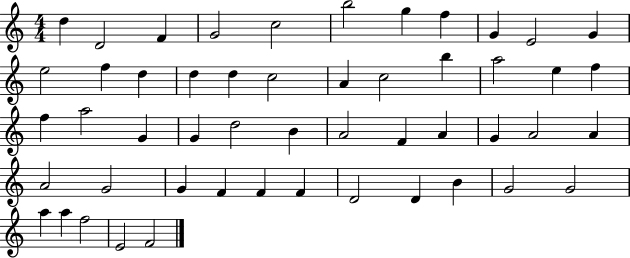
X:1
T:
M:4/4
L:1/8
K:C
d2 D4 F2 | G4 c4 | b4 g2 f2 | G2 E4 G2 |
e4 f2 d2 | d2 d2 c4 | A2 c4 b2 | a4 e2 f2 |
f2 a4 G2 | G2 d4 B2 | A4 F2 A2 | G2 A4 A2 |
A4 G4 | G2 F2 F2 F2 | D4 D2 B2 | G4 G4 |
a2 a2 f4 | E4 F4 |]